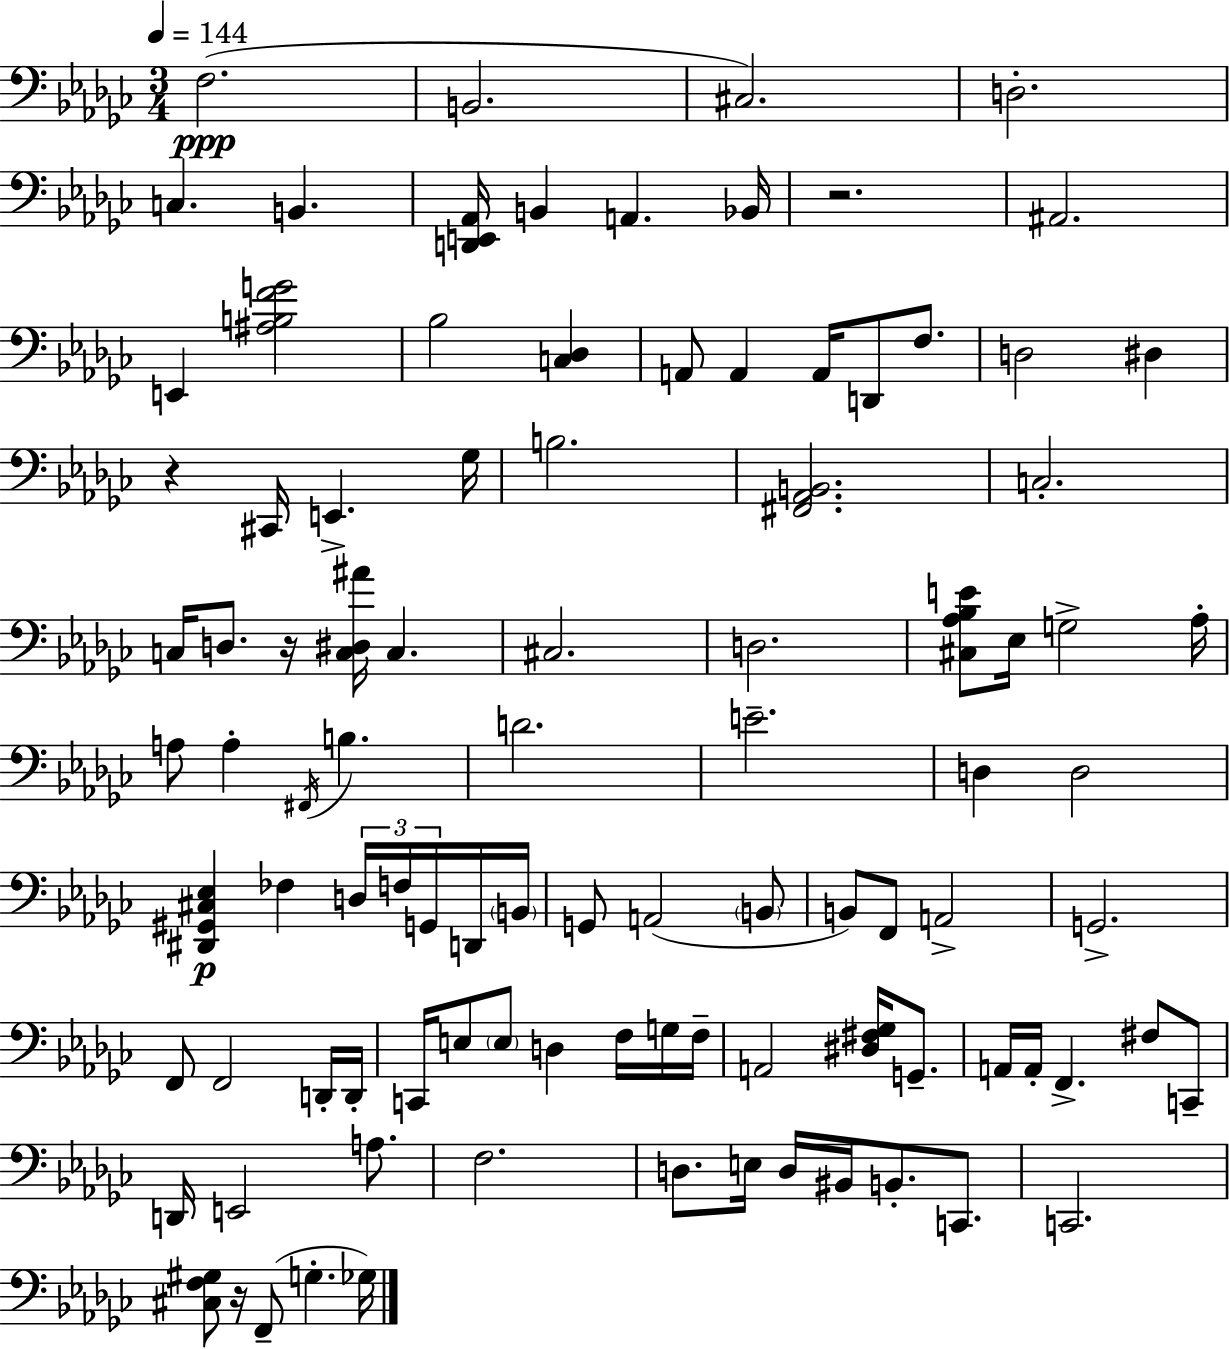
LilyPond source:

{
  \clef bass
  \numericTimeSignature
  \time 3/4
  \key ees \minor
  \tempo 4 = 144
  f2.(\ppp | b,2. | cis2.) | d2.-. | \break c4. b,4. | <d, e, aes,>16 b,4 a,4. bes,16 | r2. | ais,2. | \break e,4 <ais b f' g'>2 | bes2 <c des>4 | a,8 a,4 a,16 d,8 f8. | d2 dis4 | \break r4 cis,16 e,4.-> ges16 | b2. | <fis, aes, b,>2. | c2.-. | \break c16 d8. r16 <c dis ais'>16 c4. | cis2. | d2. | <cis aes bes e'>8 ees16 g2-> aes16-. | \break a8 a4-. \acciaccatura { fis,16 } b4. | d'2. | e'2.-- | d4 d2 | \break <dis, gis, cis ees>4\p fes4 \tuplet 3/2 { d16 f16 g,16 } d,16 \parenthesize b,16 | g,8 a,2( \parenthesize b,8 | b,8) f,8 a,2-> | g,2.-> | \break f,8 f,2 d,16-. d,16-. | c,16 e8 \parenthesize e8 d4 f16 g16 f16-- | a,2 <dis fis ges>16 g,8.-- | a,16 a,16-. f,4.-> fis8 c,8-- | \break d,16 e,2 a8. | f2. | d8. e16 d16 bis,16 b,8.-. c,8. | c,2. | \break <cis f gis>8 r16 f,8--( g4.-. ges16) | \bar "|."
}